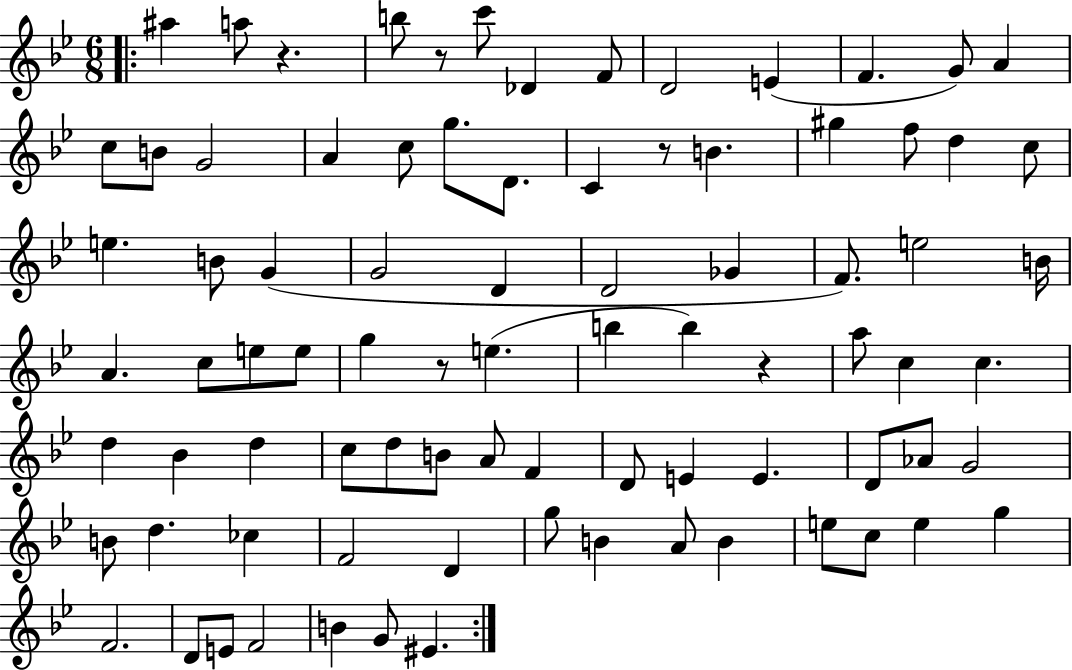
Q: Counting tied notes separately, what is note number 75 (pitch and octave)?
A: E4